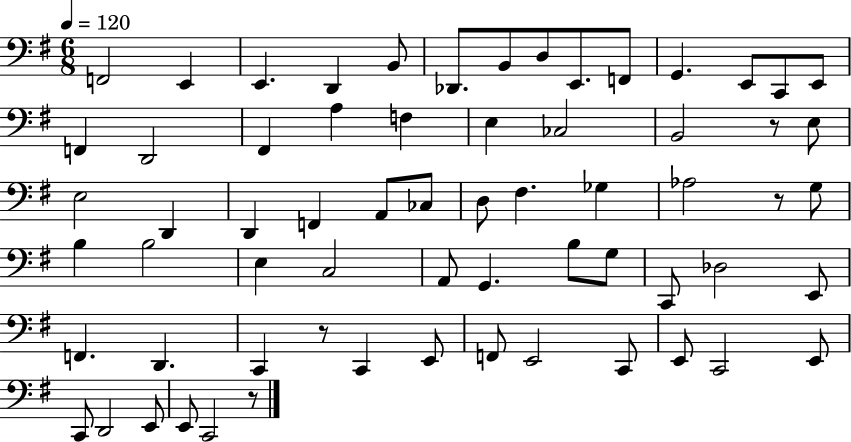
X:1
T:
M:6/8
L:1/8
Q:1/4=120
K:G clef=bass
=F,,4 E,,2 | E,,3 D,,2 B,, | _D,,3/2 B,, =D, E,,3/2 =F,, | G,,3 E,, C,, E,, |
=F,,2 D,,4 | F,,2 A,2 =F,2 | E,2 _C,4 | B,,4 z E, |
E,4 D,,2 | D,,2 =F,,2 A,, _C, | D, F,3 _G,2 | _A,4 z G, |
B,2 B,4 | E,2 C,4 | A,, G,,3 B, G, | C,, _D,4 E,, |
=F,,3 D,,3 | C,,2 z C,,2 E,, | =F,, E,,4 C,, | E,, C,,4 E,, |
C,, D,,4 E,, | E,, C,,4 z |]